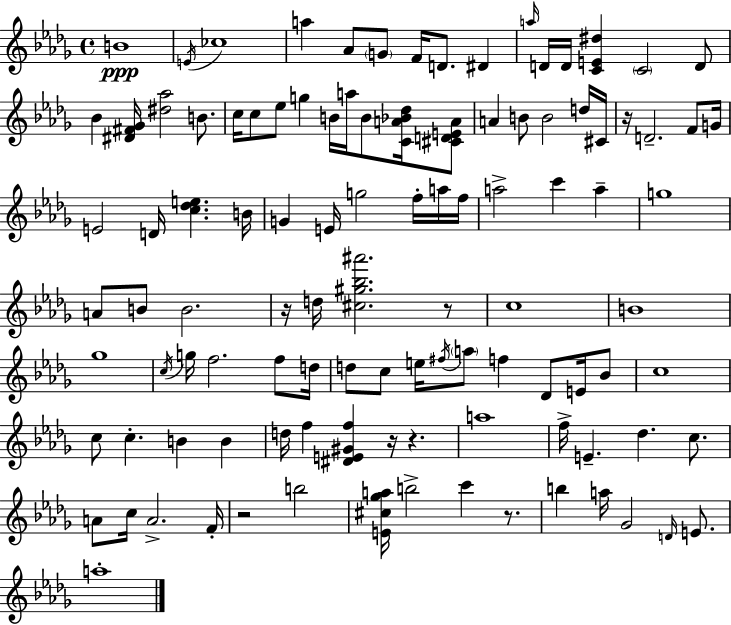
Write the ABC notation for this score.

X:1
T:
M:C
L:1/8
K:Bbm
!ppp!=B8 | {/=E/2} _c8 | =a2 _A =G F/2 =D3/2 ^D2 | {=a/2} =D/2 =D/2 [C=E^d]2 C4 =D |
B2 [^D^FG]/2 [^da]4 =B3/2 | c/2 c e =g2 =B/2 =a/2 =B [C=A_Bd]/2 [^C=D=E=A] | =A2 =B =B4 =d/2 ^C/2 | z/2 !tenuto!=D6 F =G/2 |
=E4 =D/2 [c_d=e]3 =B/2 | =G2 =E/2 =g4 .f/2 =a/2 f/2 | !accent!=a4 c'2 !tenuto!=a2 | =g8 |
=A =B =B6 | z/2 =d/2 [^c^gb^a']6 z | c8 | =B8 |
g8 | {/c/2} =g/2 f6 f =d/2 | =d c =e/2 {/^f/2} =a =f2 _D =E/2 B | c8 |
c .c3 =B2 =B2 | =d/2 f2 [^D=E^Gf]2 z/2 z3 | =a8 | !accent!f/2 !tenuto!=E3 d3 c3/2 |
=A c/2 !accent!=A6 .F/2 | z4 =b4 | [=E^cg=a]/2 !accent!=b4 =c'2 z3/2 | =b2 =a/2 G4 {=D/2} =E3/2 |
.=a8 |]